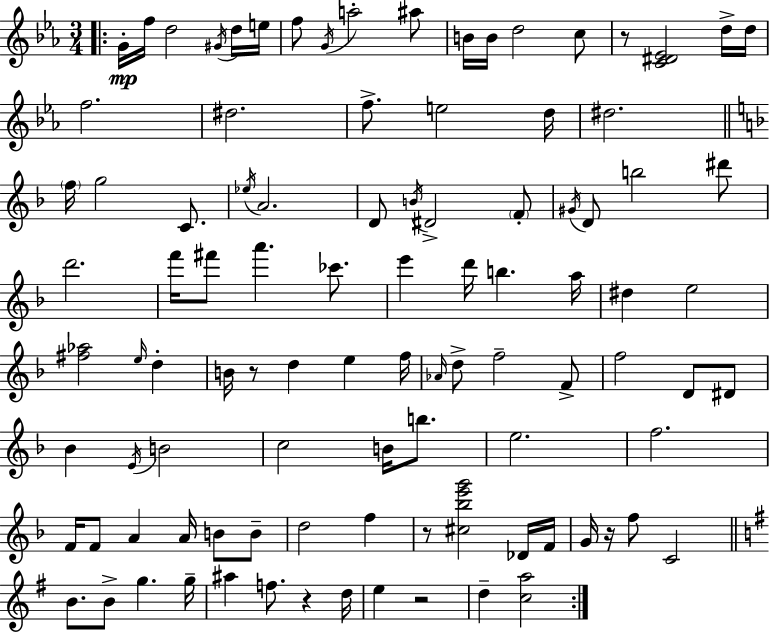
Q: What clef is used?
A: treble